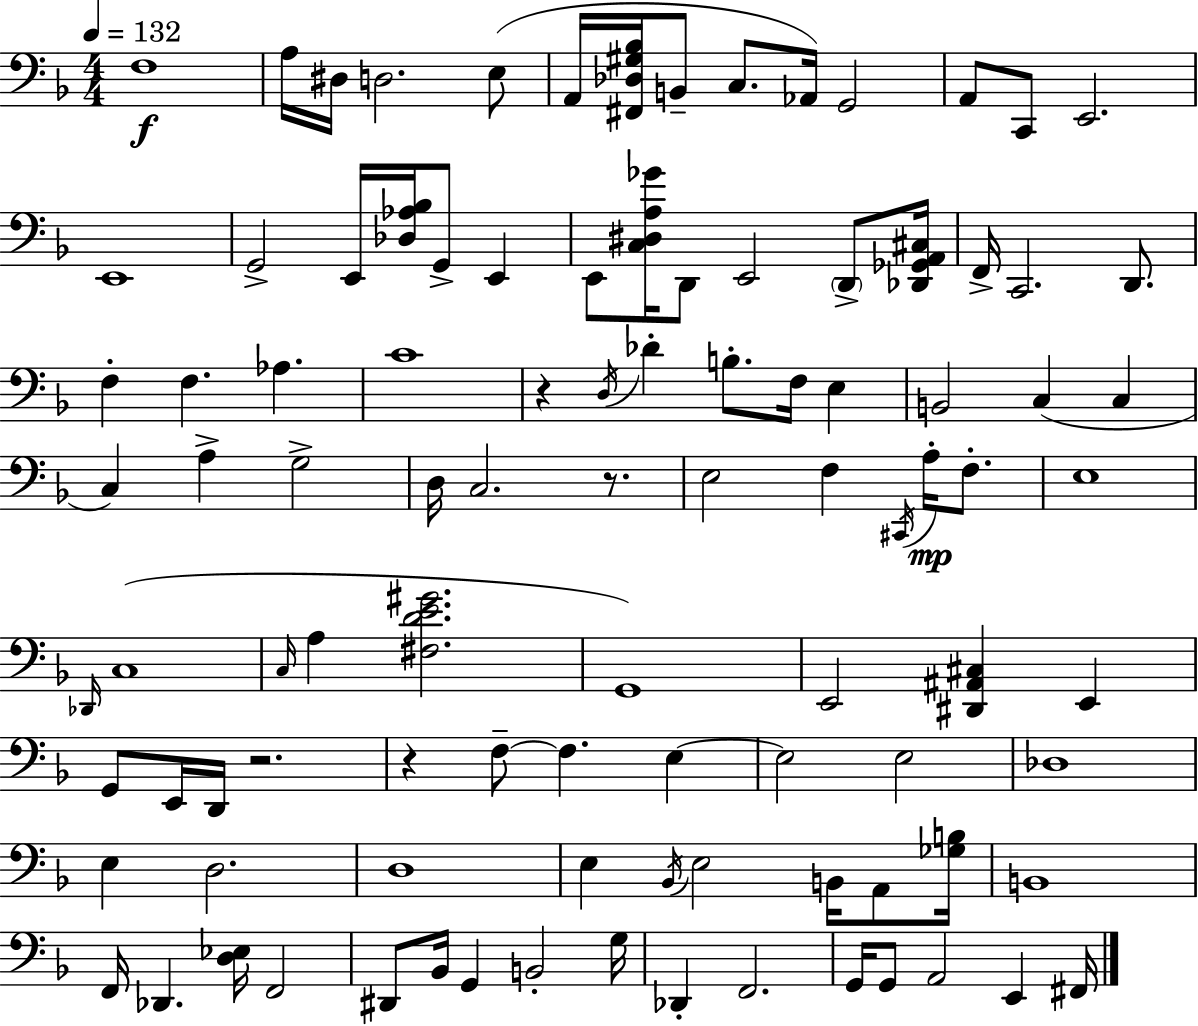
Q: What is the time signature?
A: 4/4